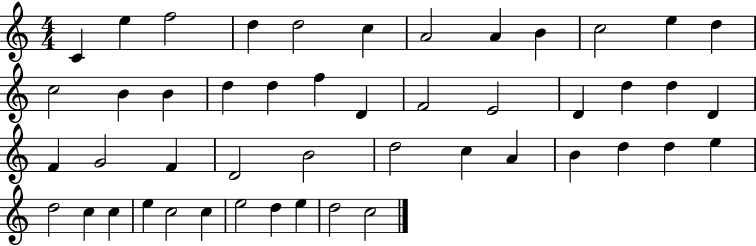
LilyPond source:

{
  \clef treble
  \numericTimeSignature
  \time 4/4
  \key c \major
  c'4 e''4 f''2 | d''4 d''2 c''4 | a'2 a'4 b'4 | c''2 e''4 d''4 | \break c''2 b'4 b'4 | d''4 d''4 f''4 d'4 | f'2 e'2 | d'4 d''4 d''4 d'4 | \break f'4 g'2 f'4 | d'2 b'2 | d''2 c''4 a'4 | b'4 d''4 d''4 e''4 | \break d''2 c''4 c''4 | e''4 c''2 c''4 | e''2 d''4 e''4 | d''2 c''2 | \break \bar "|."
}